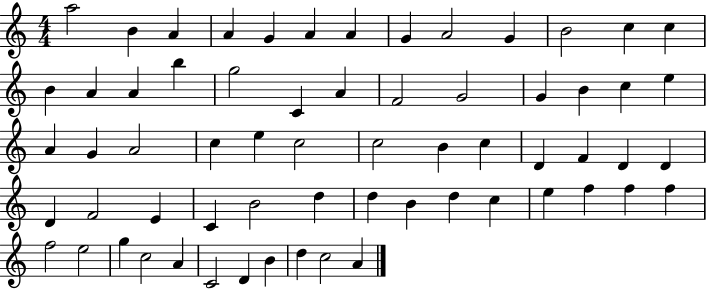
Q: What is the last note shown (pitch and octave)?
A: A4